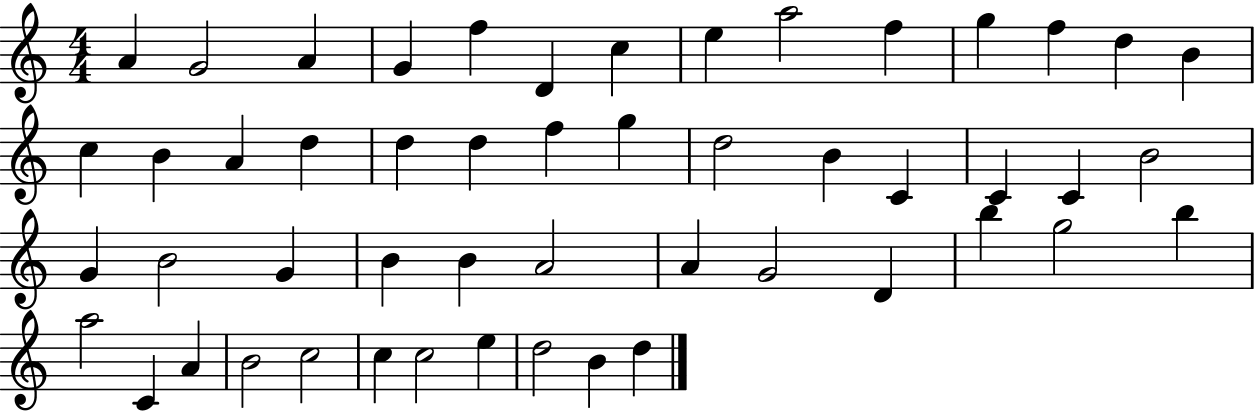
X:1
T:
M:4/4
L:1/8
K:C
A2 G4 A2 | G2 f2 D2 c2 | e2 a4 f2 | g2 f2 d2 B2 |
c2 B2 A2 d2 | d2 d2 f2 g2 | d4 B2 C2 | C2 C2 B4 |
G2 B4 G2 | B2 B2 A4 | A2 G4 D2 | b2 g4 b2 |
a4 C2 A2 | B4 c4 | c2 c4 e2 | d4 B2 d2 |]